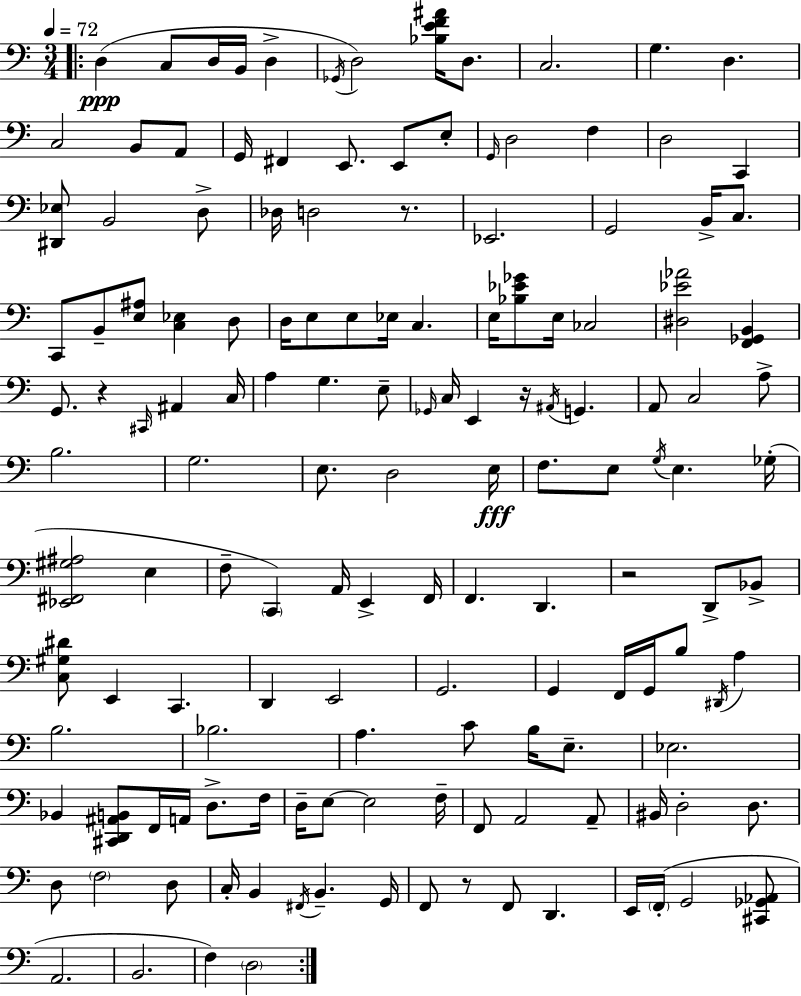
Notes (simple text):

D3/q C3/e D3/s B2/s D3/q {Gb2/s} D3/h [Bb3,E4,F4,A#4]/s D3/e. C3/h. G3/q. D3/q. C3/h B2/e A2/e G2/s F#2/q E2/e. E2/e E3/e {G2/s} D3/h F3/q D3/h C2/q [D#2,Eb3]/e B2/h D3/e Db3/s D3/h R/e. Eb2/h. G2/h B2/s C3/e. C2/e B2/e [E3,A#3]/e [C3,Eb3]/q D3/e D3/s E3/e E3/e Eb3/s C3/q. E3/s [Bb3,Eb4,Gb4]/e E3/s Cb3/h [D#3,Eb4,Ab4]/h [F2,Gb2,B2]/q G2/e. R/q {C#2/s} A#2/q C3/s A3/q G3/q. E3/e {Gb2/s} C3/s E2/q R/s {A#2/s} G2/q. A2/e C3/h A3/e B3/h. G3/h. E3/e. D3/h E3/s F3/e. E3/e {G3/s} E3/q. Gb3/s [Eb2,F#2,G#3,A#3]/h E3/q F3/e C2/q A2/s E2/q F2/s F2/q. D2/q. R/h D2/e Bb2/e [C3,G#3,D#4]/e E2/q C2/q. D2/q E2/h G2/h. G2/q F2/s G2/s B3/e {D#2/s} A3/q B3/h. Bb3/h. A3/q. C4/e B3/s E3/e. Eb3/h. Bb2/q [C#2,D2,A#2,B2]/e F2/s A2/s D3/e. F3/s D3/s E3/e E3/h F3/s F2/e A2/h A2/e B#2/s D3/h D3/e. D3/e F3/h D3/e C3/s B2/q {F#2/s} B2/q. G2/s F2/e R/e F2/e D2/q. E2/s F2/s G2/h [C#2,Gb2,Ab2]/e A2/h. B2/h. F3/q D3/h